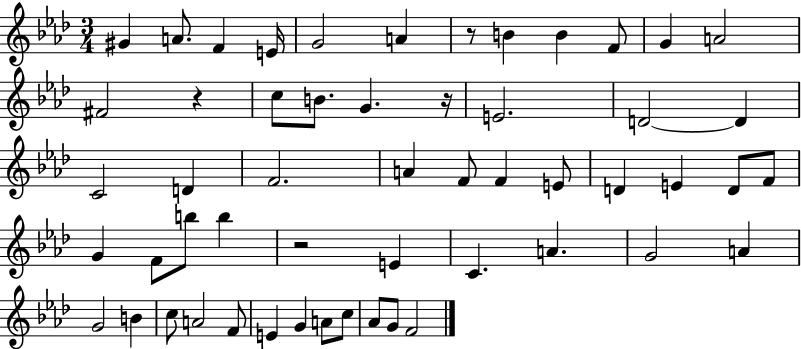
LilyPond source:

{
  \clef treble
  \numericTimeSignature
  \time 3/4
  \key aes \major
  gis'4 a'8. f'4 e'16 | g'2 a'4 | r8 b'4 b'4 f'8 | g'4 a'2 | \break fis'2 r4 | c''8 b'8. g'4. r16 | e'2. | d'2~ d'4 | \break c'2 d'4 | f'2. | a'4 f'8 f'4 e'8 | d'4 e'4 d'8 f'8 | \break g'4 f'8 b''8 b''4 | r2 e'4 | c'4. a'4. | g'2 a'4 | \break g'2 b'4 | c''8 a'2 f'8 | e'4 g'4 a'8 c''8 | aes'8 g'8 f'2 | \break \bar "|."
}